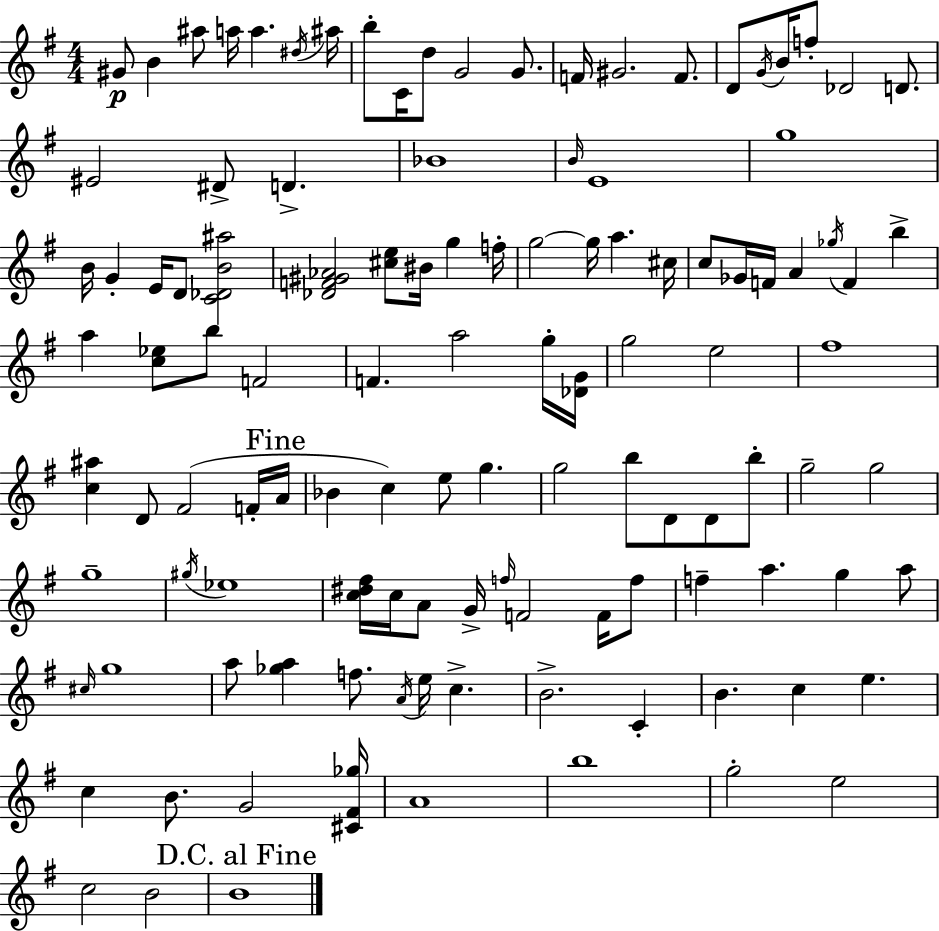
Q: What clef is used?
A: treble